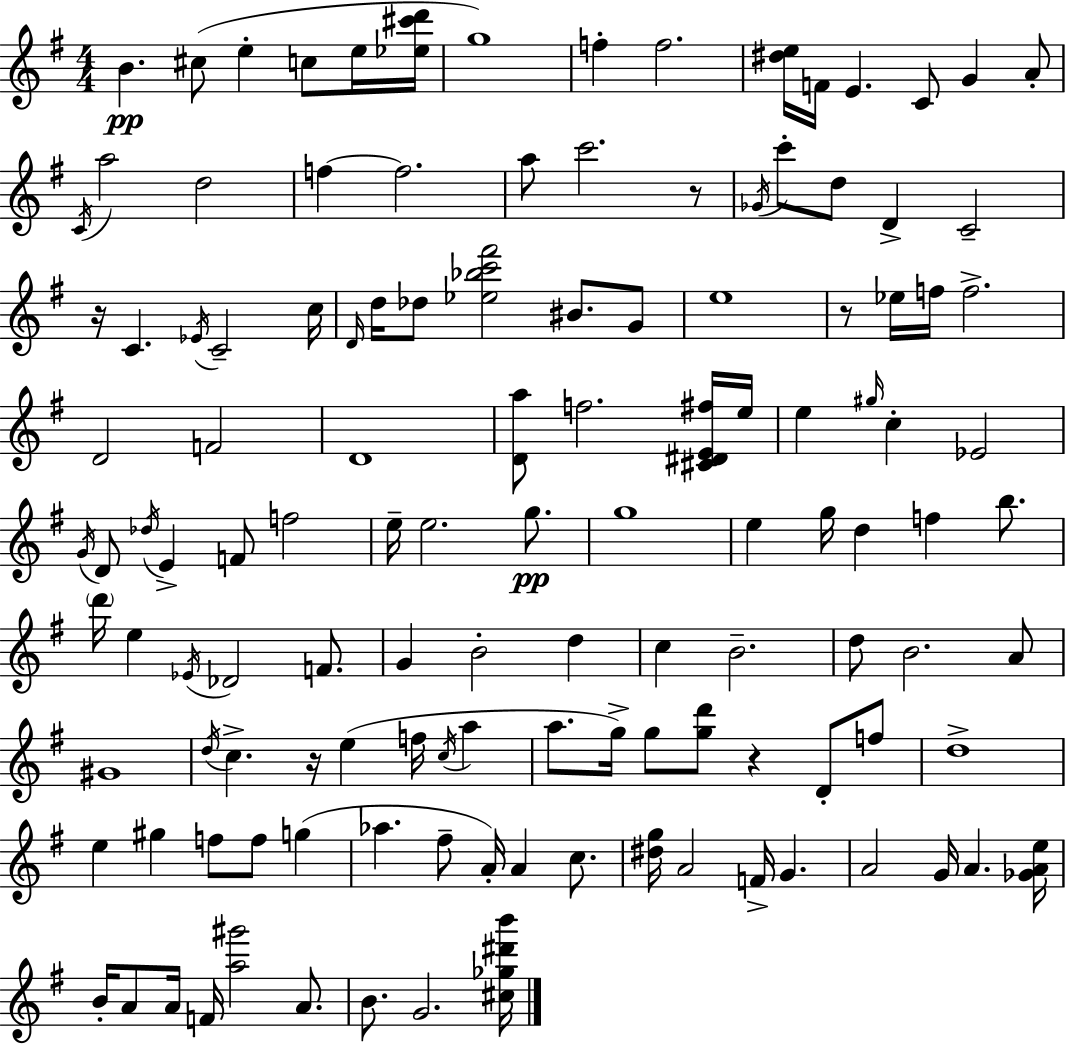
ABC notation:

X:1
T:
M:4/4
L:1/8
K:G
!pp!B3 (^c .e2 =c e/2 [_e^c'd']/2 | g8) | .=f2 =f6 | [^de]/2 =F/2 E3 C G2 .A |
{/C/2} a4 d4 | =f2- =f6 | a c'6 z | {/_G/2} .c' d !accent!D2 !tenuto!C4 |
z/2 C3 {/_E/2} !tenuto!C4 c/2 | {D/2} d/2 _d [_e_bc'f']4 ^B3/2 G | e8 | z _e/2 =f/2 !accent!=f6 |
D4 =F4 | D8 | [Da] =f6 [^C^DE^f]/2 e/2 | e2 {^g/2} .c2 _E4 |
{/G/2} D {/_d/2} !accent!E2 =F =f4 | !tenuto!e/2 e6 !pp!g3/2 | g8 | e2 g/2 d2 =f2 b3/2 |
d'/2 e2 {/_E/2} _D4 =F3/2 | G2 .B4 d2 | c2 !tenuto!B6 | d B6 A |
^G8 | {/d/2} !accent!c3 z/2 (e2 =f/2 {/c/2} a2 | a3/2 !accent!g/2) g [gd'] z2 .D =f | !accent!d8 |
e2 ^g2 =f =f (=g2 | _a3 !tenuto!f .=A/2) =A2 c3/2 | [^dg]/2 A4 !accent!=F/2 G3 | A4 G/2 A3 [_GAe]/2 |
.B/2 A A/2 =F/2 [a^g']4 A3/2 | B3/2 G6 [^c_g^d'b']/2 |]